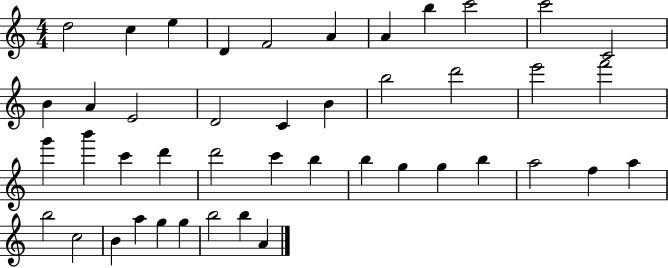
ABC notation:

X:1
T:
M:4/4
L:1/8
K:C
d4 c2 e2 | D2 F4 A2 | A2 b2 c'4 | c'4 C4 |
B2 A2 E4 | D4 C2 B2 | b4 d'4 | e'4 f'4 |
g'2 b'2 c'2 d'2 | d'4 c'2 b2 | b2 g2 g2 b2 | a4 f2 a2 |
b4 c4 | B2 a2 g2 g2 | b4 b2 A2 |]